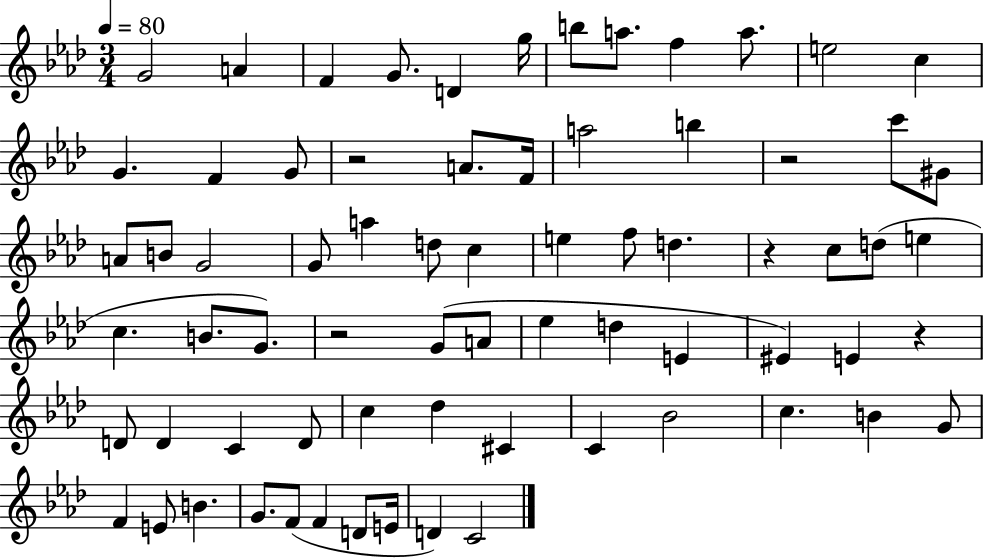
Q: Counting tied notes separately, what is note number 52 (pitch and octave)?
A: C4